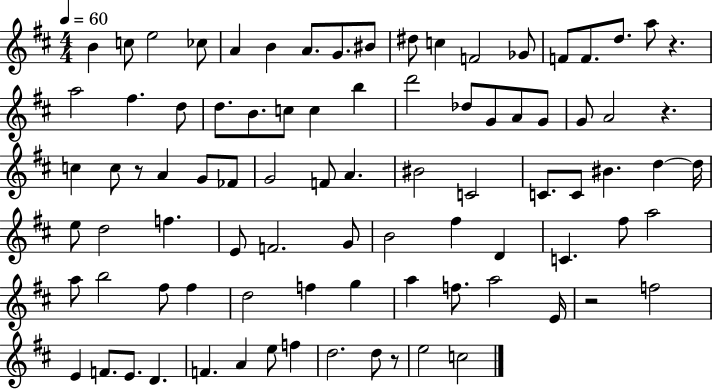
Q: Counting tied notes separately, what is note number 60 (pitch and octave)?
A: A5